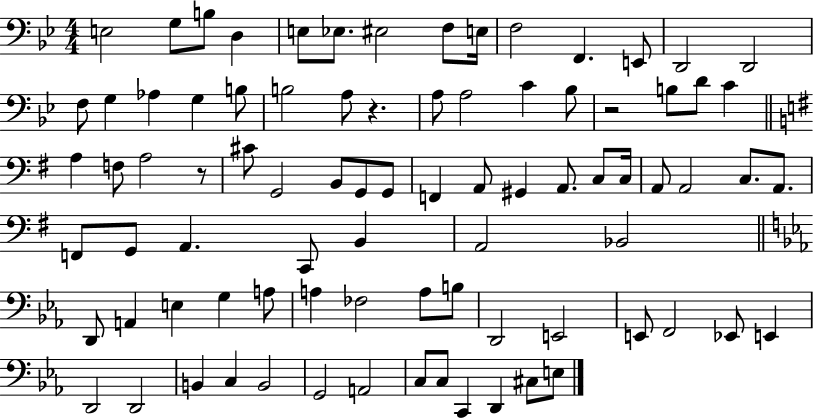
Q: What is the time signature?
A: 4/4